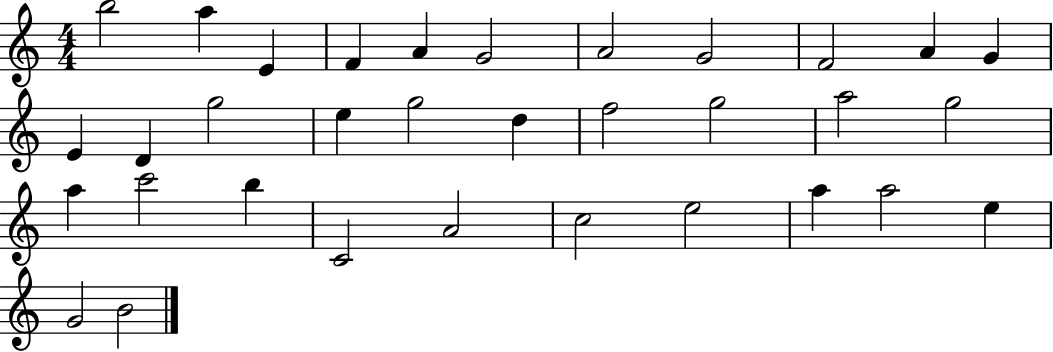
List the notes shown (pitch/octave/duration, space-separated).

B5/h A5/q E4/q F4/q A4/q G4/h A4/h G4/h F4/h A4/q G4/q E4/q D4/q G5/h E5/q G5/h D5/q F5/h G5/h A5/h G5/h A5/q C6/h B5/q C4/h A4/h C5/h E5/h A5/q A5/h E5/q G4/h B4/h